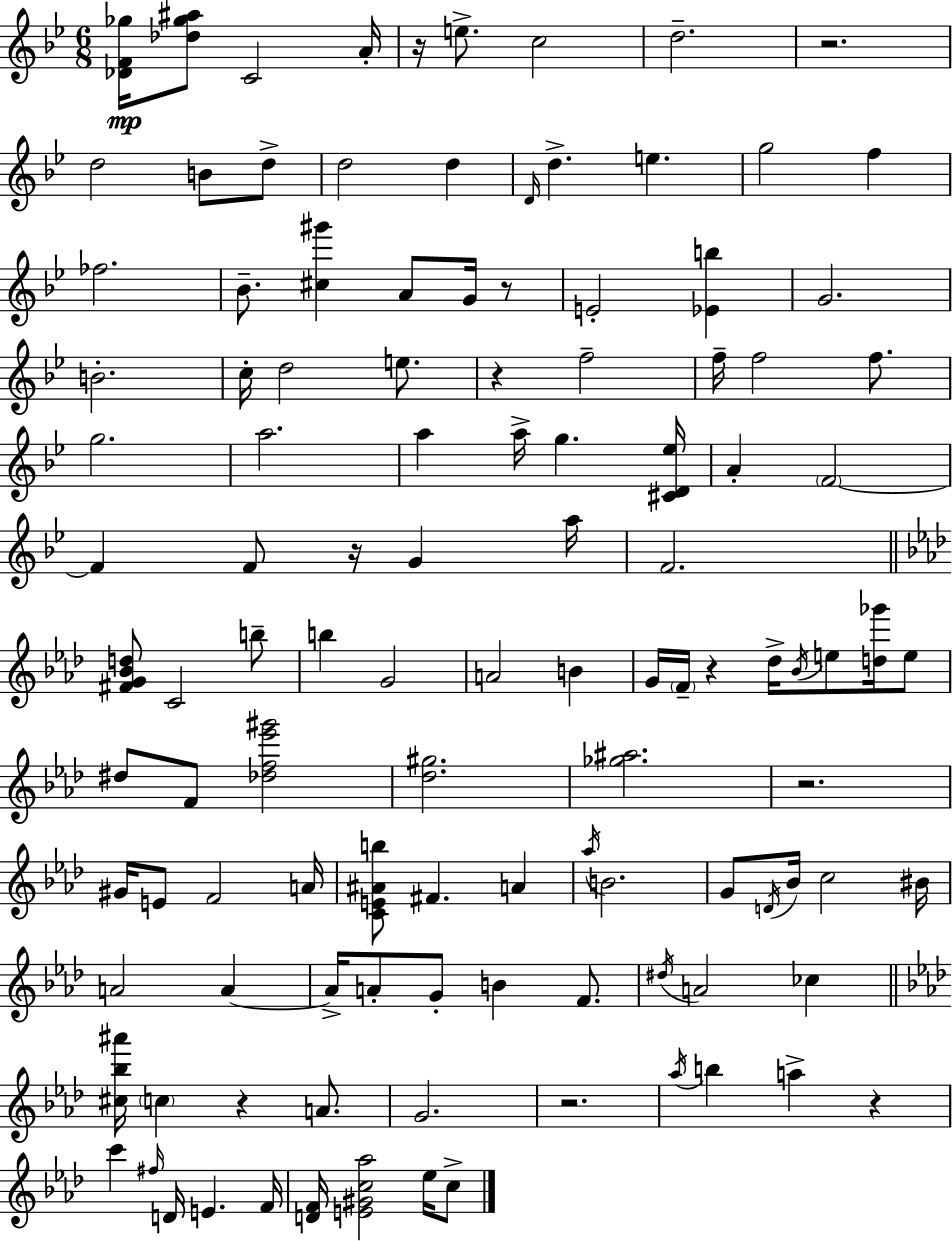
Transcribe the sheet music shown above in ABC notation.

X:1
T:
M:6/8
L:1/8
K:Gm
!mp![_DF_g]/2 [_d_g^a] C4 .=A/2 | z/2 !accent!=e3/2 c4 | !tenuto!d6 | z6 |
d4 =B !accent!d | d4 d2 | {D/2} !accent!d3 =e3 | g4 f2 |
_f6 | !tenuto!B3/2 [^c^g']2 A =G/2 z | .=E4 [_E=b]2 | G6 |
.=B6 | .c/2 d4 =e3/2 | z2 !tenuto!f4 | !tenuto!f/2 f4 f3/2 |
g6 | a6 | a2 !accent!a/2 g3 [^CDe]/2 | .A2 F4- |
F2 F z/2 G2 a/2 | F6 ||
K:Ab
[^FGB=d] C4 !tenuto!=b | =b2 G4 | =A4 =B2 | G/2 !tenuto!F/2 z2 !accent!d/2 {/B/2} =e [=d_g']/2 =e |
^d F [_dfe'^g']4 | [d^g]6 | [_g^a]6 | z6 |
^G/2 =E F4 =A/2 | [C=E^A=b] ^F3 =A2 | {/a/2} =B6 | G {/=D/2} B/2 c4 ^B/2 |
=A4 =A2- | !accent!=A/2 .=A .G =B2 F3/2 | {/^d/2} =A4 _c2 ||
K:Fm
[^cb^a']/2 =c2 z2 =A3/2 | G6 | z6 | {/a/2} =b2 !accent!=a2 z2 |
c'2 {^f/2} =D/2 =E3 =F/2 | [=DF]/2 [=E^Gca]4 _e/2 !accent!c |]